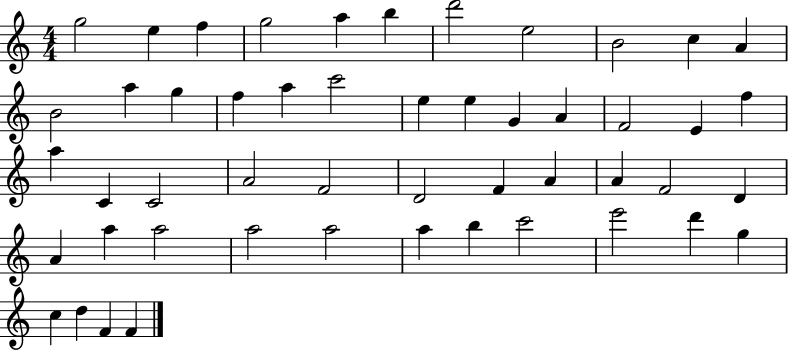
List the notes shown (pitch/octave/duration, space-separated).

G5/h E5/q F5/q G5/h A5/q B5/q D6/h E5/h B4/h C5/q A4/q B4/h A5/q G5/q F5/q A5/q C6/h E5/q E5/q G4/q A4/q F4/h E4/q F5/q A5/q C4/q C4/h A4/h F4/h D4/h F4/q A4/q A4/q F4/h D4/q A4/q A5/q A5/h A5/h A5/h A5/q B5/q C6/h E6/h D6/q G5/q C5/q D5/q F4/q F4/q